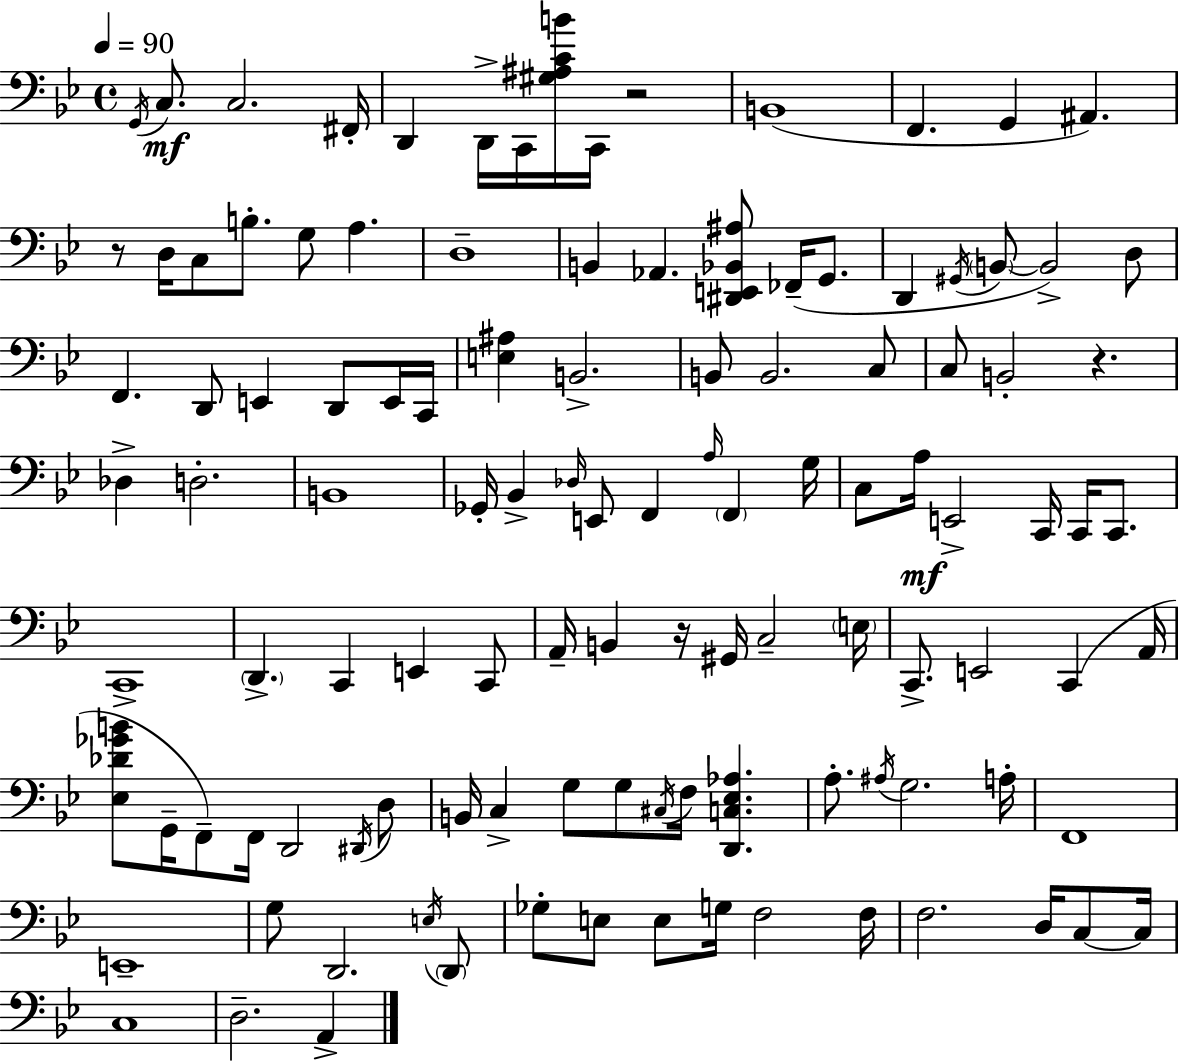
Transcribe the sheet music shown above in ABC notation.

X:1
T:
M:C
L:1/8
Q:1/4=90
K:Bb clef=bass
{/G,,/2} !mf!C,3/2 C,6 .^F,,/2 | D,,2 !accent!D,,/2 C,,/2 [^G,^A,C=B]/2 C,,/2 z4 | (=B,,8 | F,,3 G,,2 ^A,,3) |
z D,/2 C, .=B,3/2 G, A,3 | !tenuto!D,8 | =B,,2 _A,,3 [^D,,=E,,_B,,^A,] (!tenuto!_F,,/2 G,,3/2 | D,,2 {/^G,,/2} =B,,- !accent!=B,,4) D, |
F,,3 D,, =E,,2 D,, =E,,/2 C,,/2 | [=E,^A,]2 !accent!=B,,6 | =B,, =B,,6 C, | C, .=B,,4 z3 |
!accent!_D,2 .=D,6 | =B,,8 | ._G,,/2 !accent!B,,2 {_D,/2} =E,, F,,2 {A,/2} F,,2 =G,/2 | C, !mf!A,/2 !accent!=E,,4 C,,/2 C,,/2 C,,3/2 |
!accent!C,,8 | !accent!D,,3 C,,2 =E,,2 C,, | !tenuto!A,,/2 =B,,2 z/2 ^G,,/2 !tenuto!C,4 =E,/2 | !accent!C,,3/2 =E,,4 (C,,2 A,,/2 |
[E,_D_G=B] !tenuto!=G,,/2 !tenuto!F,,) F,,/2 =D,,4 {/^D,,/2} =D, | =B,,/2 !accent!C,2 G, G, {/^C,/2} F,/2 [D,,=C,E,_A,]3 | .A,3/2 {/^A,/2} G,6 .=A,/2 | F,,8 |
!tenuto!=E,,8 | G, D,,6 {/=E,/2} D,, | ._G, =E, =E, =G,/2 F,4 F,/2 | F,6 D,/2 C,- C,/2 |
C,8 | !tenuto!D,6 !accent!A,,2 |]